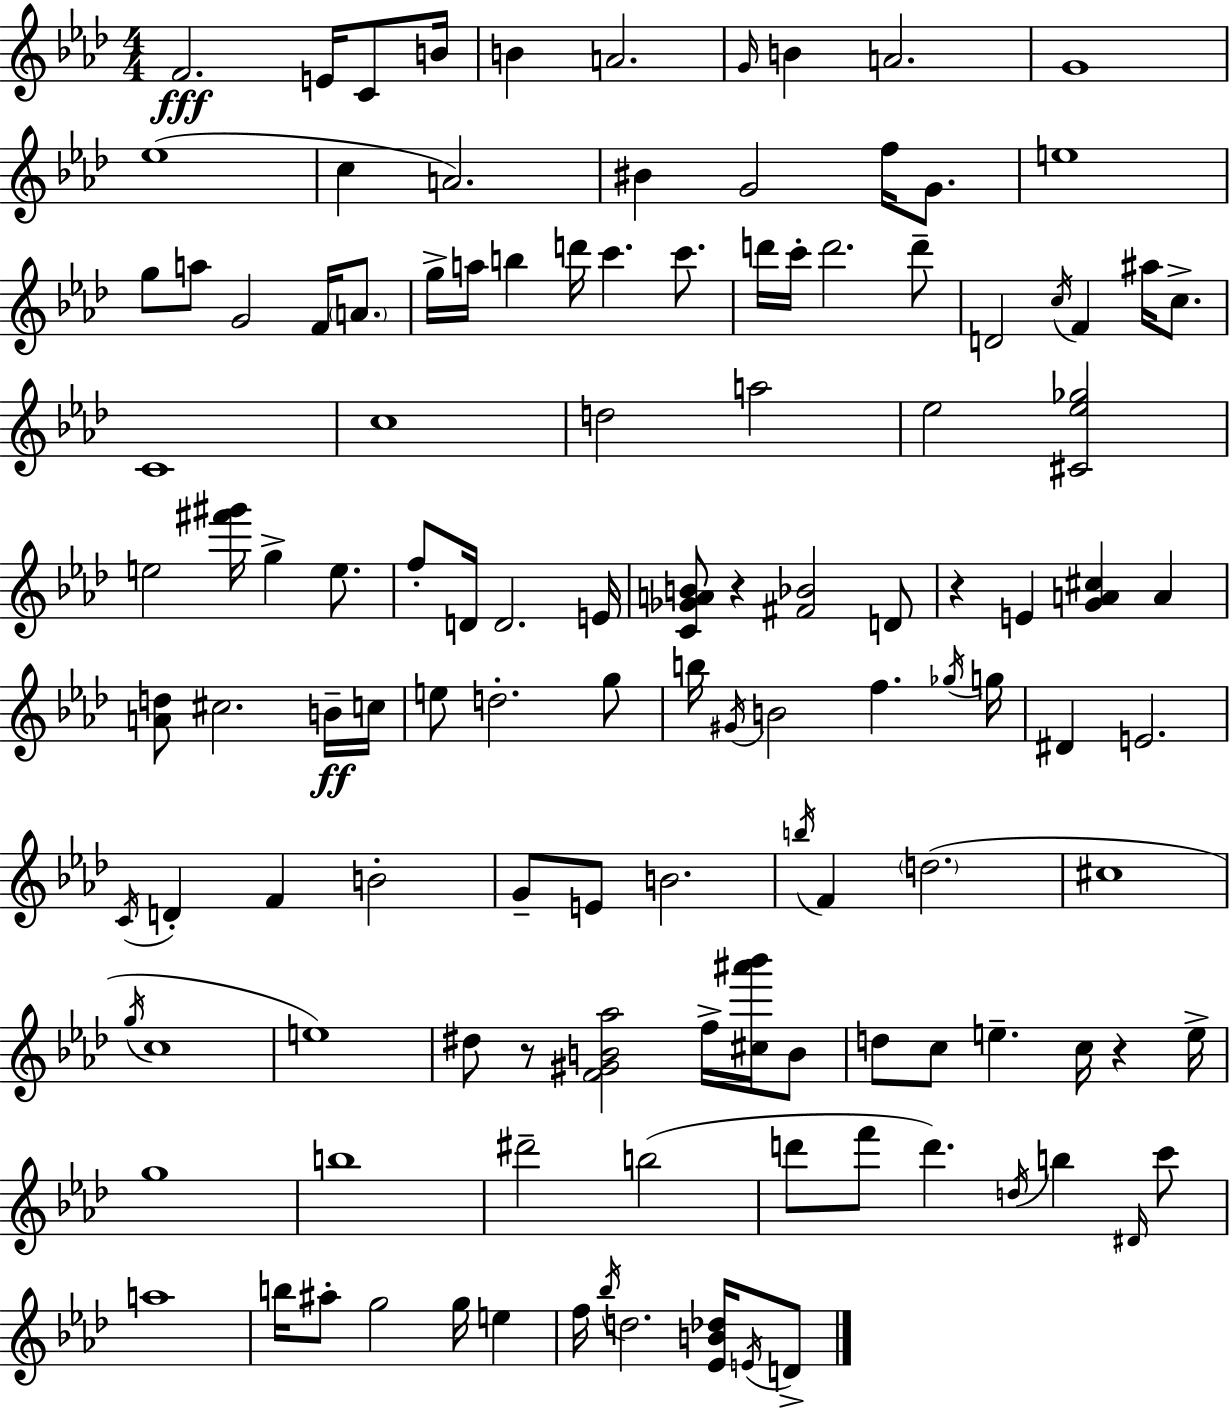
F4/h. E4/s C4/e B4/s B4/q A4/h. {G4/s} B4/q A4/h. G4/w Eb5/w C5/q A4/h. B#4/q G4/h F5/s G4/e. E5/w G5/e A5/e G4/h F4/s A4/e. G5/s A5/s B5/q D6/s C6/q. C6/e. D6/s C6/s D6/h. D6/e D4/h {C5/s} F4/q A#5/s C5/e. C4/w C5/w D5/h A5/h Eb5/h [C#4,Eb5,Gb5]/h E5/h [F#6,G#6]/s G5/q E5/e. F5/e D4/s D4/h. E4/s [C4,Gb4,A4,B4]/e R/q [F#4,Bb4]/h D4/e R/q E4/q [G4,A4,C#5]/q A4/q [A4,D5]/e C#5/h. B4/s C5/s E5/e D5/h. G5/e B5/s {G#4/s} B4/h F5/q. {Gb5/s} G5/s D#4/q E4/h. {C4/s} D4/q F4/q B4/h G4/e E4/e B4/h. {B5/s} F4/q D5/h. C#5/w {G5/s} C5/w E5/w D#5/e R/e [F4,G#4,B4,Ab5]/h F5/s [C#5,A#6,Bb6]/s B4/e D5/e C5/e E5/q. C5/s R/q E5/s G5/w B5/w D#6/h B5/h D6/e F6/e D6/q. {D5/s} B5/q {D#4/s} C6/e A5/w B5/s A#5/e G5/h G5/s E5/q F5/s {Bb5/s} D5/h. [Eb4,B4,Db5]/s {E4/s} D4/e